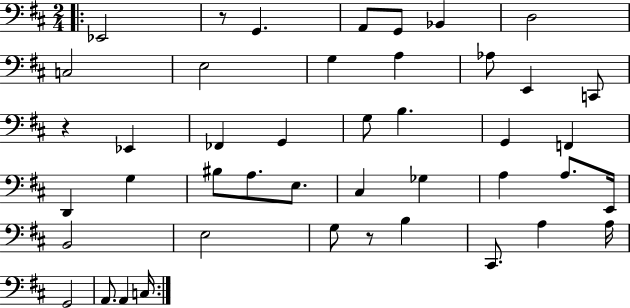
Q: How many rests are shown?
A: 3